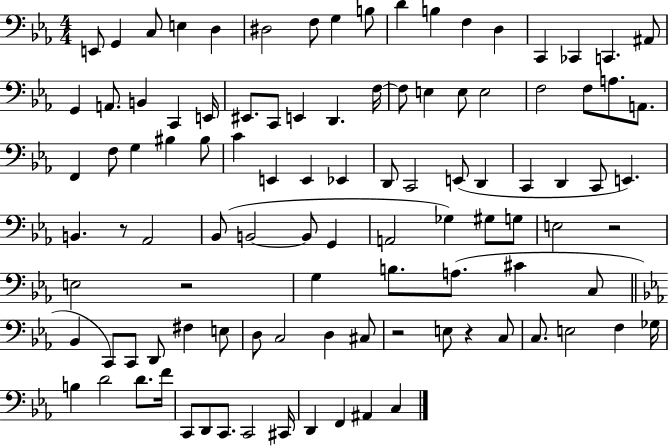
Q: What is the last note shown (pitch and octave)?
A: C3